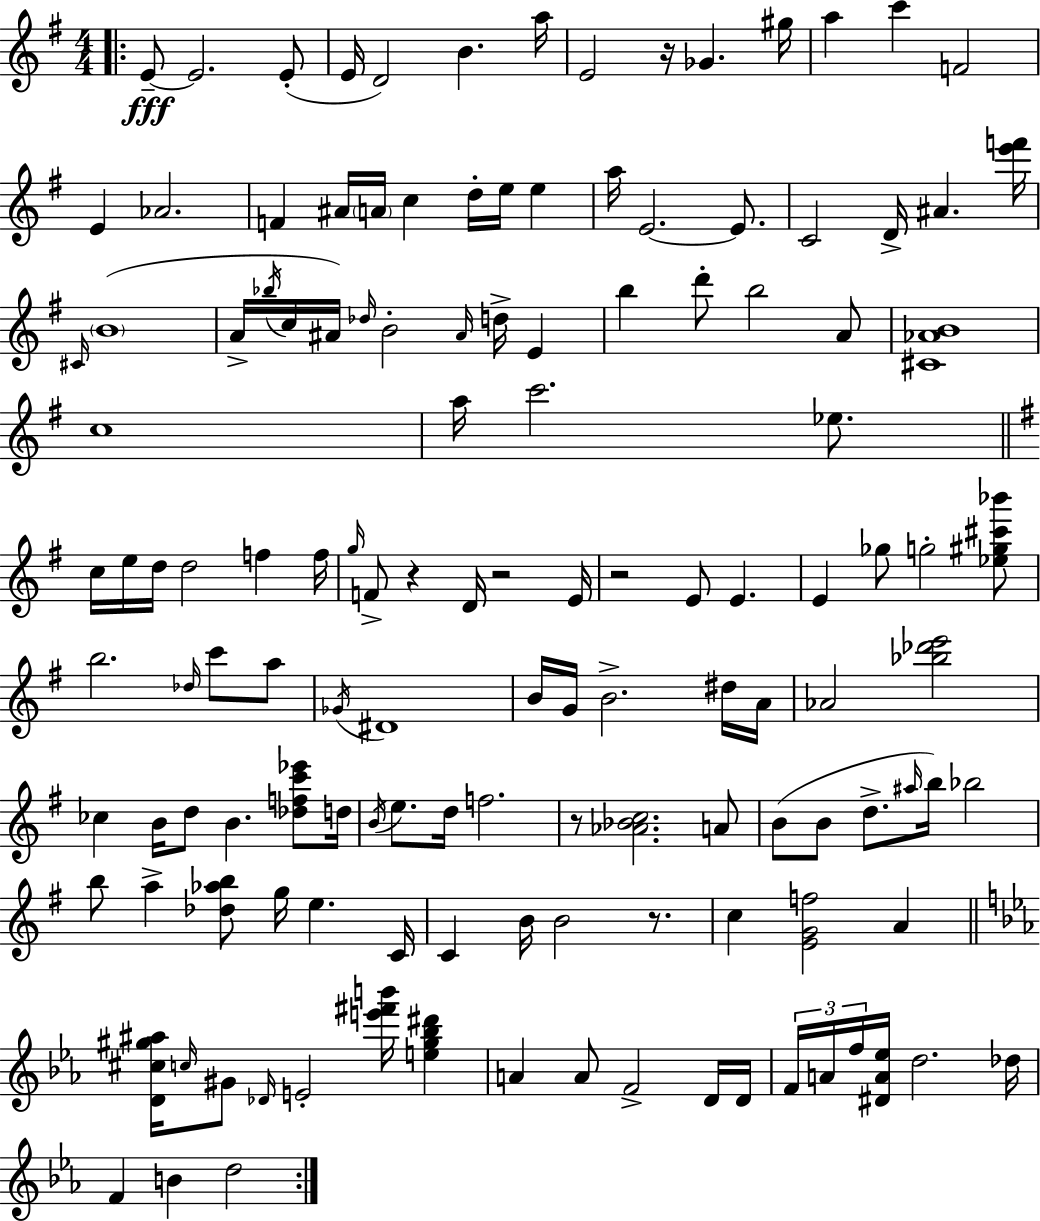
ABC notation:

X:1
T:
M:4/4
L:1/8
K:Em
|: !fff!!tenuto!E- E6 (.E | E/2 D4) B3 a/2 | E4 z/2 _G3 ^g/2 | a2 c'2 =F4 |
E2 _A6 | =F2 ^A/2 =A/2 c2 .d/2 e/2 e2 | a/2 E6- E3/2 | C4 !accent!D/2 ^A3 [e'=f']/2 |
{^C/2} (B8 | !accent!A/2 {/_b/2} c/2 ^A/2) {_d/2} .=B4 {^A/2} !accent!=d/2 E2 | b2 .d' b4 A | [^C_AB]8 |
c8 | a/2 c'6 _e3/2 ||
K:Em
c/2 e/2 d/2 d4 =f2 =f/2 | {g/2} !accent!=F z2 D/2 z4 E/2 | z4 E E3 | E2 _g .=g4 [_e^g^c'_b'] |
b6 {_d/2} c' a | {/_G/2} ^D8 | B/2 G/2 !accent!B6 ^d/2 A/2 | _A4 [_b_d'e']4 |
_c2 B/2 d B3 [_d=f=c'_e'] =d/2 | {/B/2} e3/2 d/2 =f6 | z [_A_Bc]6 =A | (B B !accent!d3/2 {^a/2} b/2) _b4 |
b !accent!a2 [_d_ab] g/2 e3 C/2 | C2 B/2 B4 z3/2 | c2 [EG=f]4 A2 ||
K:Eb
[D^c^g^a]/2 {=c/2} ^G {_D/2} .=E4 [=e'^f'=b']/2 [=e^g_b^d']2 | =A2 =A !accent!F4 D/2 D/2 | (3F/2 =A/2 f/2 [^D=Ae]/2 =d6 _d/2 | F2 =B2 d4 :|